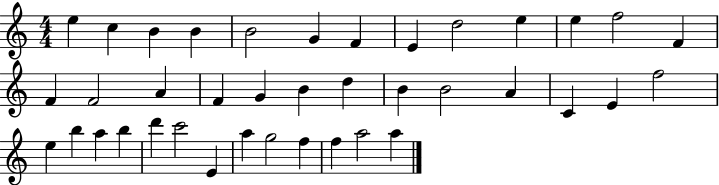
X:1
T:
M:4/4
L:1/8
K:C
e2 c2 B2 B2 | B4 G2 F2 | E2 d4 e2 | e2 f4 F2 |
F2 F4 A2 | F2 G2 B2 d2 | B2 B4 A2 | C2 E2 f4 |
e2 b2 a2 b2 | d'2 c'4 E2 | a2 g4 f2 | f2 a4 a2 |]